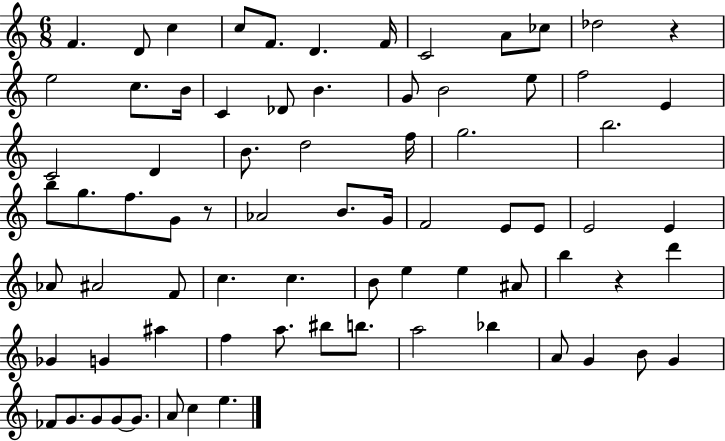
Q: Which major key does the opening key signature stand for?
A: C major